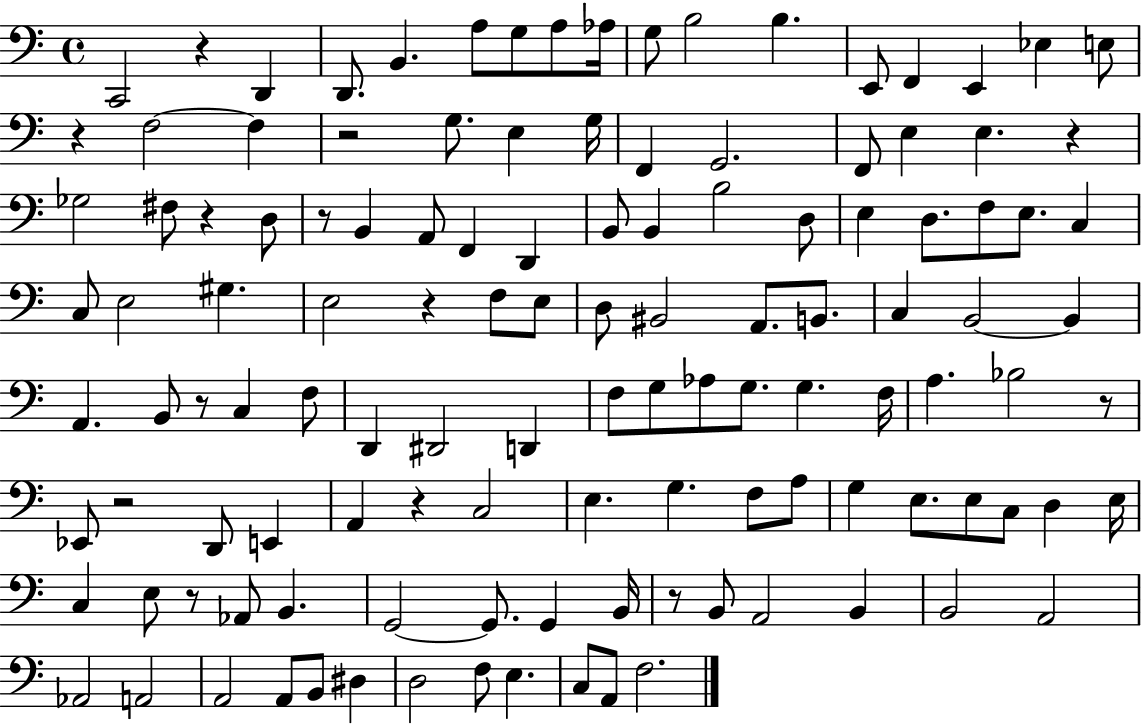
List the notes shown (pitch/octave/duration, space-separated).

C2/h R/q D2/q D2/e. B2/q. A3/e G3/e A3/e Ab3/s G3/e B3/h B3/q. E2/e F2/q E2/q Eb3/q E3/e R/q F3/h F3/q R/h G3/e. E3/q G3/s F2/q G2/h. F2/e E3/q E3/q. R/q Gb3/h F#3/e R/q D3/e R/e B2/q A2/e F2/q D2/q B2/e B2/q B3/h D3/e E3/q D3/e. F3/e E3/e. C3/q C3/e E3/h G#3/q. E3/h R/q F3/e E3/e D3/e B#2/h A2/e. B2/e. C3/q B2/h B2/q A2/q. B2/e R/e C3/q F3/e D2/q D#2/h D2/q F3/e G3/e Ab3/e G3/e. G3/q. F3/s A3/q. Bb3/h R/e Eb2/e R/h D2/e E2/q A2/q R/q C3/h E3/q. G3/q. F3/e A3/e G3/q E3/e. E3/e C3/e D3/q E3/s C3/q E3/e R/e Ab2/e B2/q. G2/h G2/e. G2/q B2/s R/e B2/e A2/h B2/q B2/h A2/h Ab2/h A2/h A2/h A2/e B2/e D#3/q D3/h F3/e E3/q. C3/e A2/e F3/h.